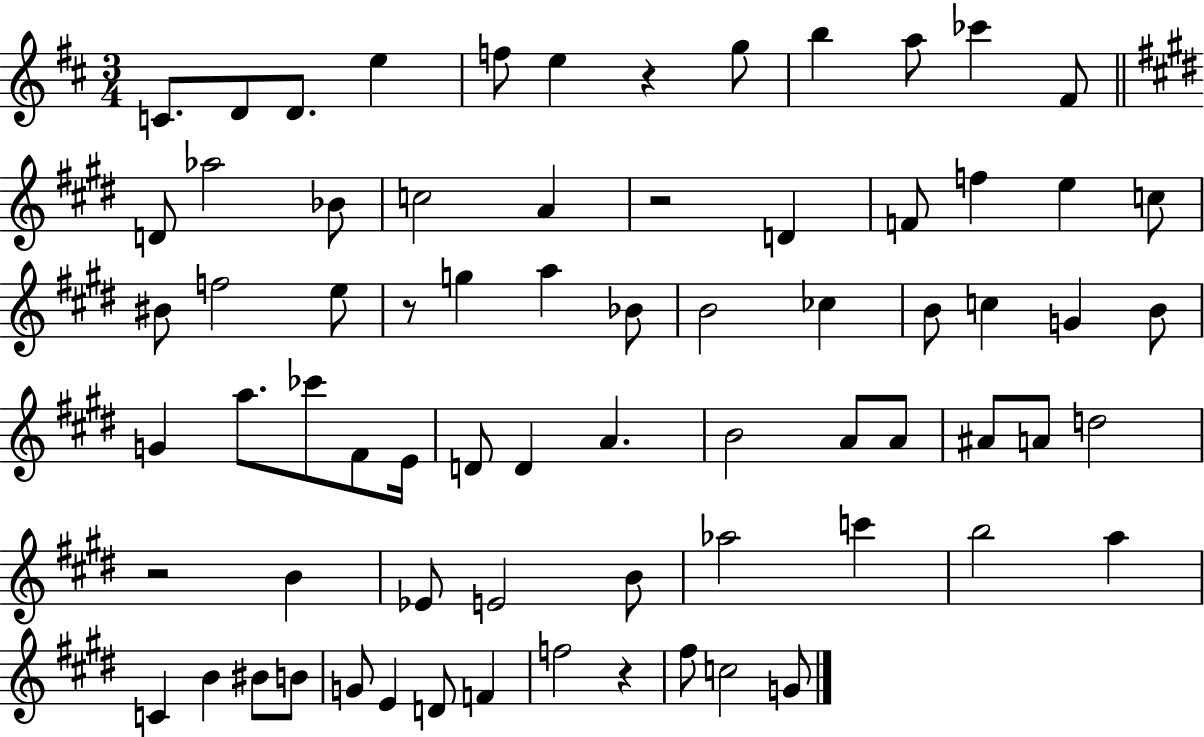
C4/e. D4/e D4/e. E5/q F5/e E5/q R/q G5/e B5/q A5/e Cb6/q F#4/e D4/e Ab5/h Bb4/e C5/h A4/q R/h D4/q F4/e F5/q E5/q C5/e B#4/e F5/h E5/e R/e G5/q A5/q Bb4/e B4/h Cb5/q B4/e C5/q G4/q B4/e G4/q A5/e. Cb6/e F#4/e E4/s D4/e D4/q A4/q. B4/h A4/e A4/e A#4/e A4/e D5/h R/h B4/q Eb4/e E4/h B4/e Ab5/h C6/q B5/h A5/q C4/q B4/q B#4/e B4/e G4/e E4/q D4/e F4/q F5/h R/q F#5/e C5/h G4/e